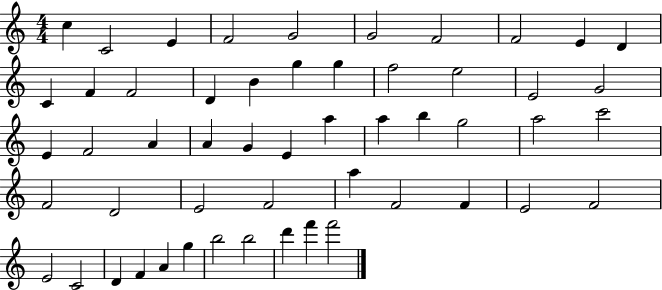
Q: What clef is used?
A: treble